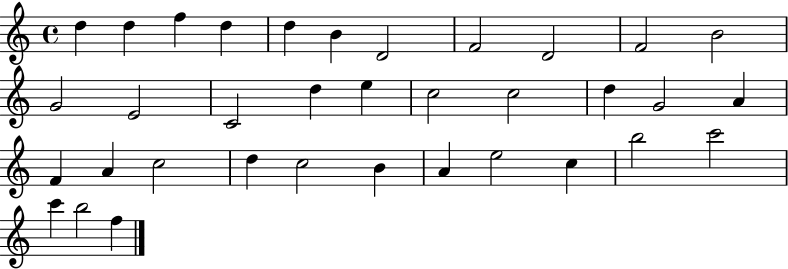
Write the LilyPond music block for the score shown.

{
  \clef treble
  \time 4/4
  \defaultTimeSignature
  \key c \major
  d''4 d''4 f''4 d''4 | d''4 b'4 d'2 | f'2 d'2 | f'2 b'2 | \break g'2 e'2 | c'2 d''4 e''4 | c''2 c''2 | d''4 g'2 a'4 | \break f'4 a'4 c''2 | d''4 c''2 b'4 | a'4 e''2 c''4 | b''2 c'''2 | \break c'''4 b''2 f''4 | \bar "|."
}